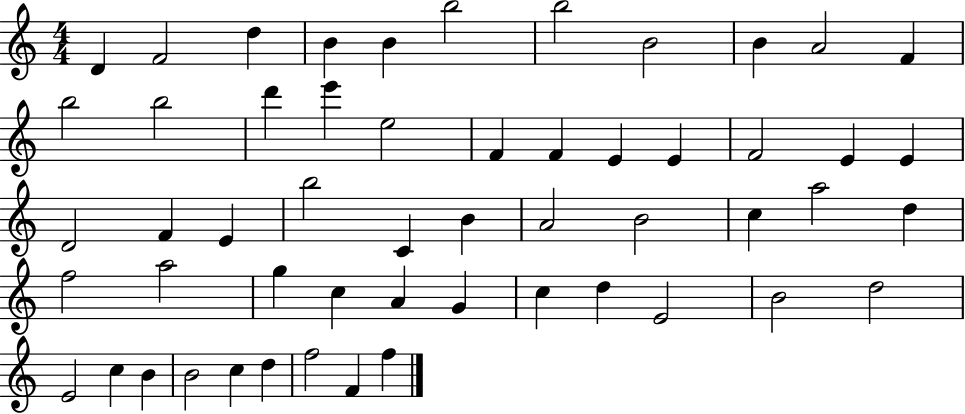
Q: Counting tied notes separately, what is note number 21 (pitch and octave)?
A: F4